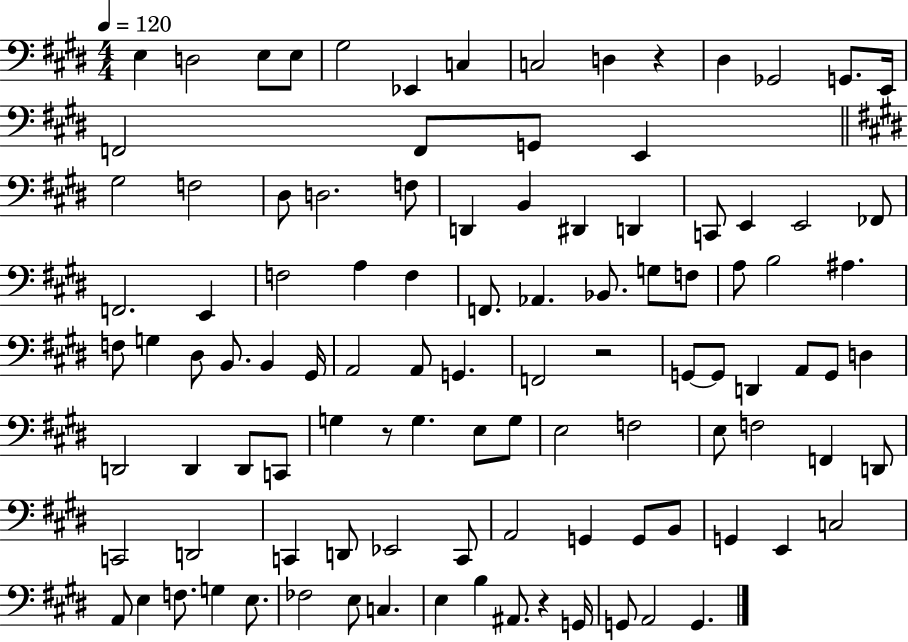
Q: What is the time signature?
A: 4/4